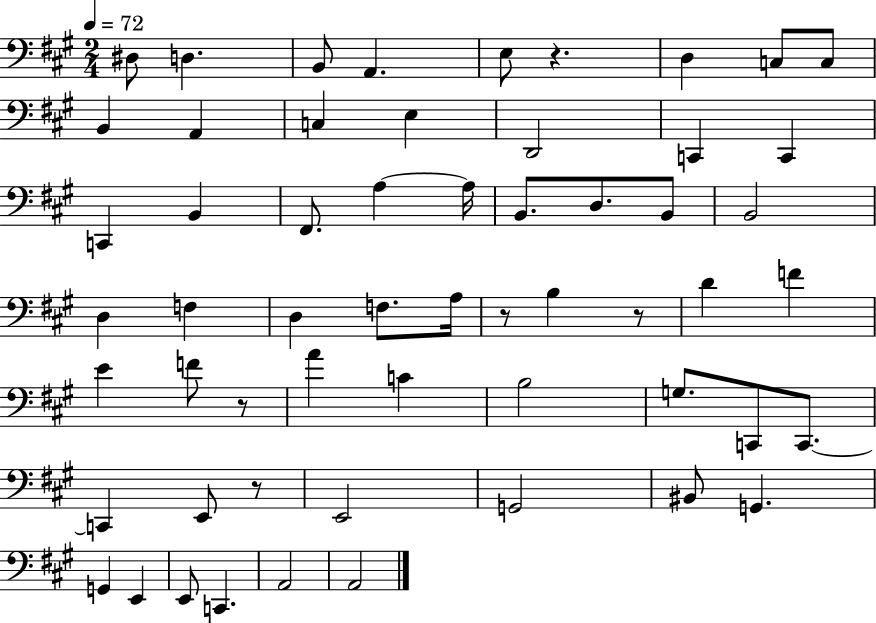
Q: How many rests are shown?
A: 5